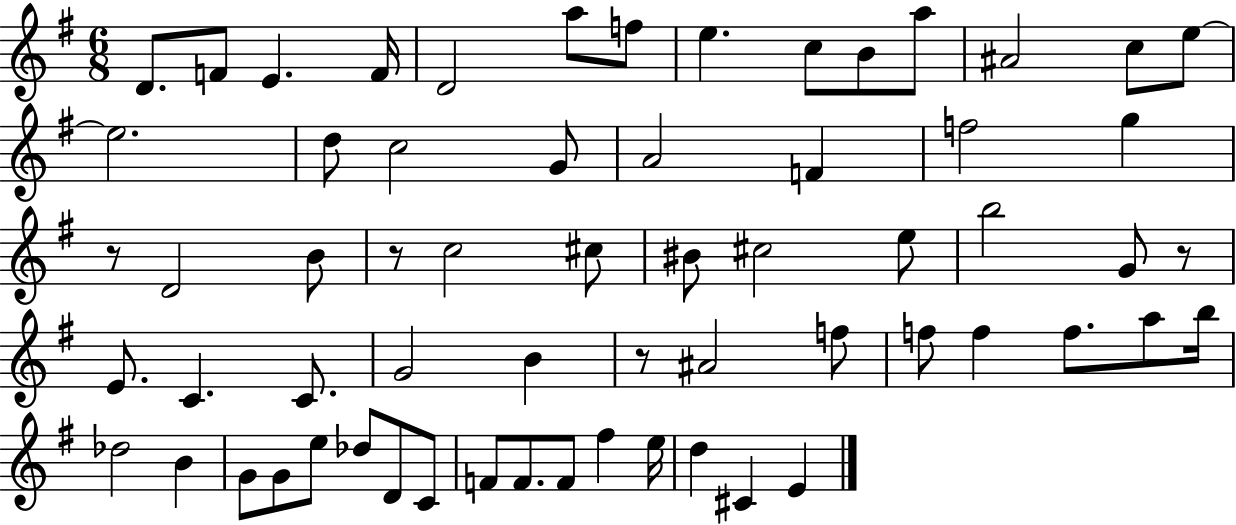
D4/e. F4/e E4/q. F4/s D4/h A5/e F5/e E5/q. C5/e B4/e A5/e A#4/h C5/e E5/e E5/h. D5/e C5/h G4/e A4/h F4/q F5/h G5/q R/e D4/h B4/e R/e C5/h C#5/e B#4/e C#5/h E5/e B5/h G4/e R/e E4/e. C4/q. C4/e. G4/h B4/q R/e A#4/h F5/e F5/e F5/q F5/e. A5/e B5/s Db5/h B4/q G4/e G4/e E5/e Db5/e D4/e C4/e F4/e F4/e. F4/e F#5/q E5/s D5/q C#4/q E4/q